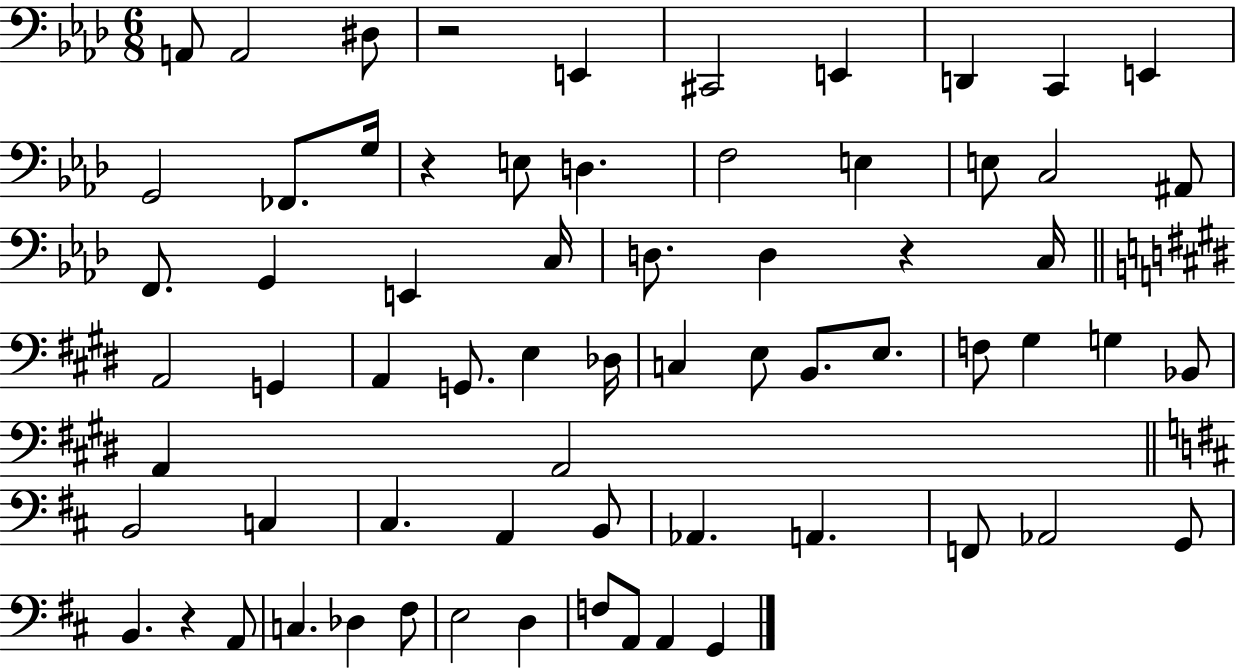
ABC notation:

X:1
T:
M:6/8
L:1/8
K:Ab clef=bass
=A,, =A,,4 ^D, | z4 =E,,2 | ^C,,4 =E,,2 | =D,,2 C,,2 =E,,2 |
G,,4 _F,,3/2 G,/2 | z2 =E, =D,3 | F,4 =E,2 | =E, C,4 ^A,, |
F,,3/2 G,,2 =E,,2 C,/2 | =D,3/2 =D,2 z2 C,/2 ||
K:E clef=bass
A,,4 =G,,2 | A,,2 =G,,3/2 E,2 _D,/2 | =C,2 E, B,,3/2 E,3/2 | =F, G,2 =G,2 _B,, |
A,,2 A,,4 ||
K:D clef=bass
B,,4 =C,2 | C,3 A,,2 B,, | _A,,3 =A,,3 | =F,, _A,,4 G,, |
B,,3 z2 A,, | =C,3 _D,2 F, | E,4 D,2 | =F, A,, A,,2 G,,2 |]